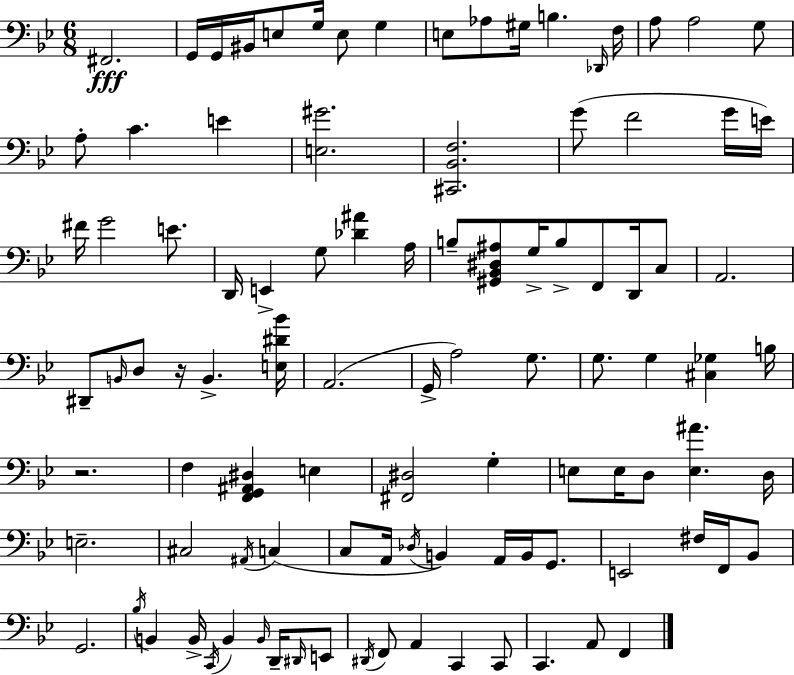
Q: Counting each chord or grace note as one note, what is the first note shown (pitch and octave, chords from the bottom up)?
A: F#2